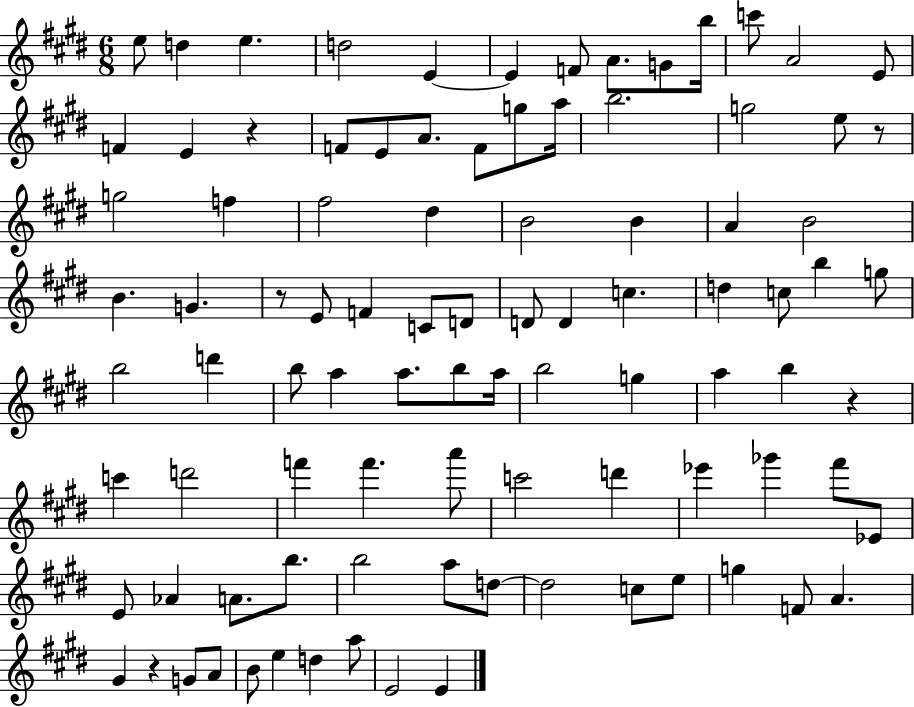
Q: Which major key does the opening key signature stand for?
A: E major